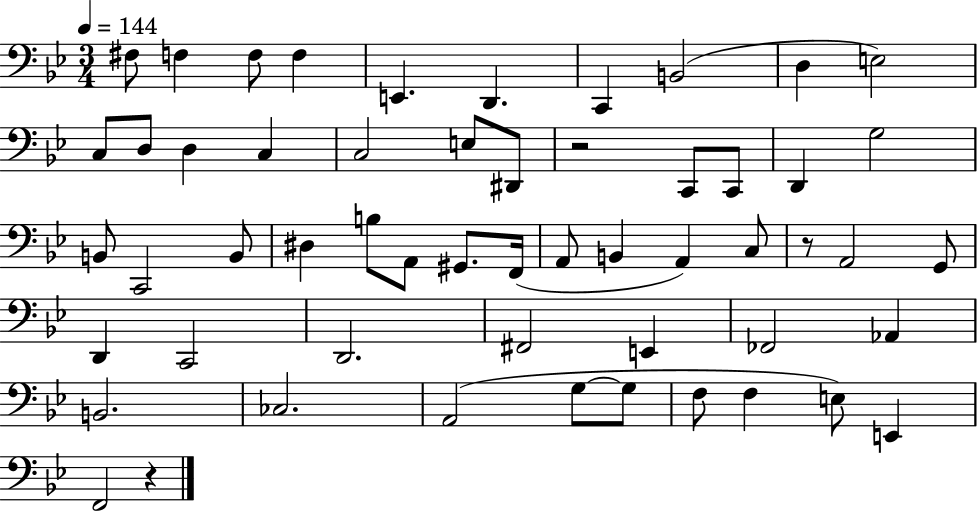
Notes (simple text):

F#3/e F3/q F3/e F3/q E2/q. D2/q. C2/q B2/h D3/q E3/h C3/e D3/e D3/q C3/q C3/h E3/e D#2/e R/h C2/e C2/e D2/q G3/h B2/e C2/h B2/e D#3/q B3/e A2/e G#2/e. F2/s A2/e B2/q A2/q C3/e R/e A2/h G2/e D2/q C2/h D2/h. F#2/h E2/q Fb2/h Ab2/q B2/h. Cb3/h. A2/h G3/e G3/e F3/e F3/q E3/e E2/q F2/h R/q